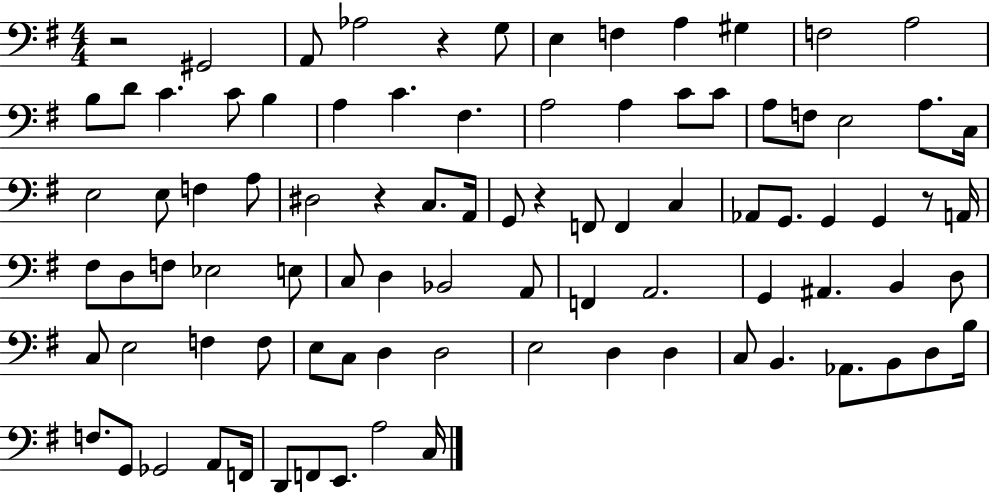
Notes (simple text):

R/h G#2/h A2/e Ab3/h R/q G3/e E3/q F3/q A3/q G#3/q F3/h A3/h B3/e D4/e C4/q. C4/e B3/q A3/q C4/q. F#3/q. A3/h A3/q C4/e C4/e A3/e F3/e E3/h A3/e. C3/s E3/h E3/e F3/q A3/e D#3/h R/q C3/e. A2/s G2/e R/q F2/e F2/q C3/q Ab2/e G2/e. G2/q G2/q R/e A2/s F#3/e D3/e F3/e Eb3/h E3/e C3/e D3/q Bb2/h A2/e F2/q A2/h. G2/q A#2/q. B2/q D3/e C3/e E3/h F3/q F3/e E3/e C3/e D3/q D3/h E3/h D3/q D3/q C3/e B2/q. Ab2/e. B2/e D3/e B3/s F3/e. G2/e Gb2/h A2/e F2/s D2/e F2/e E2/e. A3/h C3/s